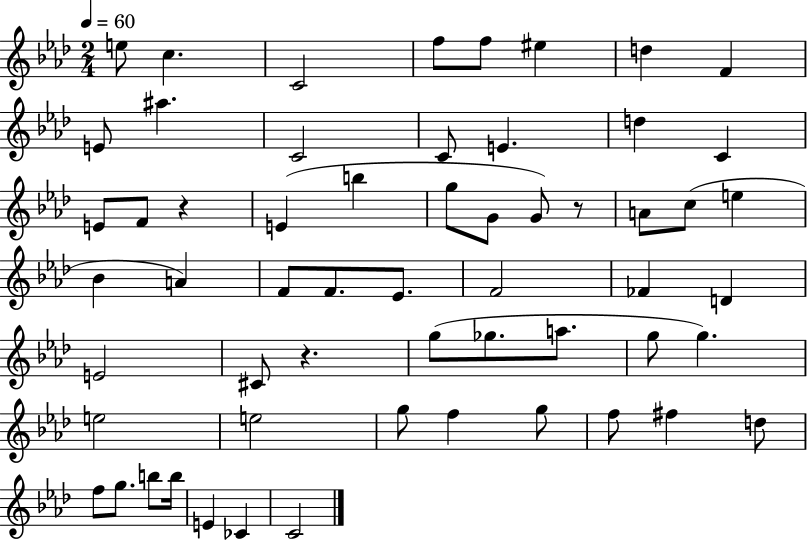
X:1
T:
M:2/4
L:1/8
Q:1/4=60
K:Ab
=e c3 | C4 | f f ^e2 | =d2 F2 |
=E ^a3 | C4 | C =E3 | =d2 C2 |
=E F z2 | (=E2 =b2 | g G G) z | =A (c =e2 |
B2 =A2) | F F3/2 E3/2 | F4 | _F2 =D2 |
=E4 | ^C z3 | (g _g3/2 =a3/2 | g g3) |
=e4 | =e4 | g f2 g | f ^f2 =d |
f g3/2 =b =b/2 | =E2 _C2 | C4 |]